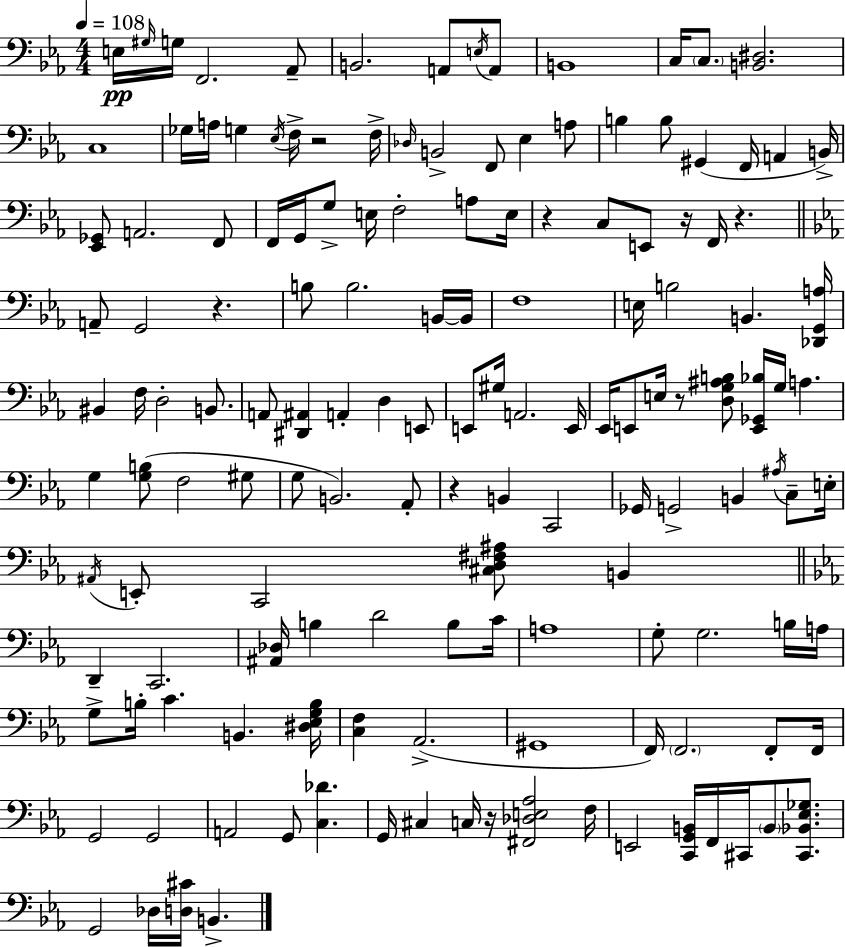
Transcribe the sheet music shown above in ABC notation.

X:1
T:
M:4/4
L:1/8
Q:1/4=108
K:Eb clef=bass
!pp!=E,/2 {^G,/2} =G,/2 F,,6 !tenuto!A,, | =B,,6 =A,, {/=E,/2} =A,, | =B,,8 | C,/2 C,3/2 [=B,,^D,]6 |
C,8 | _G,/2 =A,/2 =G,2 {/E,/2} !accent!F,/2 z4 !accent!F,/2 | {_D,/2} !accent!=B,,4 F,, E,2 =A, | =B,2 =B, (^G,,2 F,,/2 =A,,2 !accent!=B,,/2) |
[E,,_G,,] =A,,6 F,, | F,,/2 G,,/2 !accent!G, =E,/2 .F,4 =A, =E,/2 | z2 C, =E,, z/2 F,,/2 z3 ||
K:Eb clef=bass
!tenuto!=A,, G,,4 z3 | =B, =B,6 =B,,/2- =B,,/2 | F,8 | =E,/2 =B,4 =B,,3 [_D,,G,,=A,]/2 |
^B,,2 F,/2 .D,4 =B,,3/2 | =A,, [^D,,^A,,]2 .=A,,2 =D,2 =E,, | =E,, ^G,/2 =A,,6 =E,,/2 | E,,/2 =E,, =E,/2 z [D,G,^A,=B,] [=E,,_G,,_B,]/2 =G,/2 =A,3 |
G,2 ([G,=B,] F,4 ^G, | G, =B,,6) .A,, | z2 =B,,2 C,,4 | _G,,/2 !accent!=G,,4 =B,,2 {/^A,/2} !tenuto!C, .=E,/2 |
{/^A,,/2} .=E,, C,,4 [^C,D,^F,^A,] =B,,2 ||
K:Cm clef=bass
!tenuto!D,,2 C,,6 | [^A,,_D,]/2 =B,2 =D4 =B, C/2 | =A,8 | .G, G,6 =B,/2 =A,/2 |
!accent!G, .=B,/2 C3 =B,,3 [^D,E,G,=B,]/2 | [C,F,]2 (!accent!A,,6 | ^G,,8 | F,,/2) F,,6 .F,, F,,/2 |
G,,4 G,,4 | =A,,4 G,, [C,_D]3 | G,,/2 ^C,2 =C,/2 z/2 [^F,,_D,=E,A,]4 =F,/2 | =E,,4 [C,,G,,=B,,]/2 F,,/2 ^C,,/2 =B,, [^C,,_B,,_E,_G,]3/2 |
G,,4 _D,/2 [=D,^C]/2 !accent!=B,,3 |]